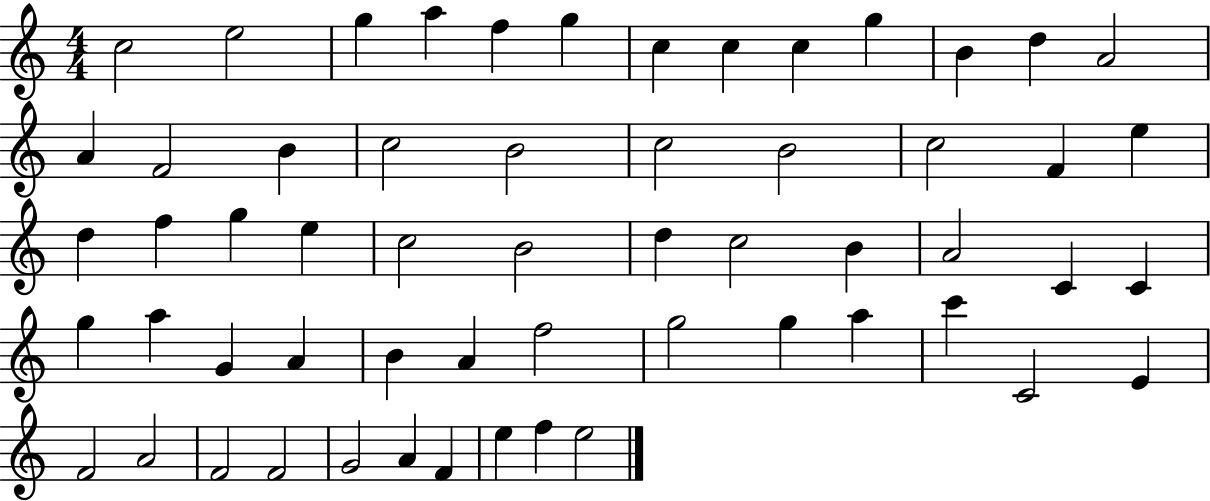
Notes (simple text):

C5/h E5/h G5/q A5/q F5/q G5/q C5/q C5/q C5/q G5/q B4/q D5/q A4/h A4/q F4/h B4/q C5/h B4/h C5/h B4/h C5/h F4/q E5/q D5/q F5/q G5/q E5/q C5/h B4/h D5/q C5/h B4/q A4/h C4/q C4/q G5/q A5/q G4/q A4/q B4/q A4/q F5/h G5/h G5/q A5/q C6/q C4/h E4/q F4/h A4/h F4/h F4/h G4/h A4/q F4/q E5/q F5/q E5/h